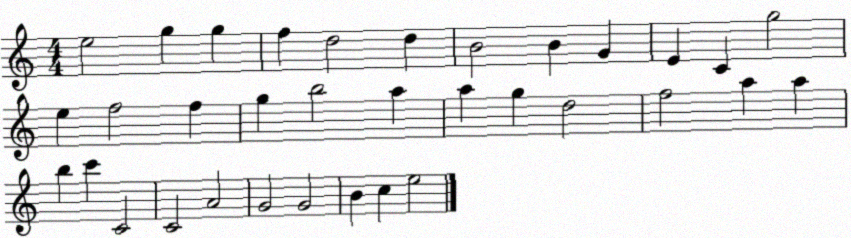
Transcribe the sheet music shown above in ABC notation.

X:1
T:
M:4/4
L:1/8
K:C
e4 g2 g2 | f2 d4 d2 | B4 B2 G2 | E2 C2 g4 |
e2 f4 f2 | g2 b4 a2 | a2 g2 d4 | f4 a2 a2 |
b2 c'2 C4 | C4 A4 | G4 G4 | B2 c2 e4 |]